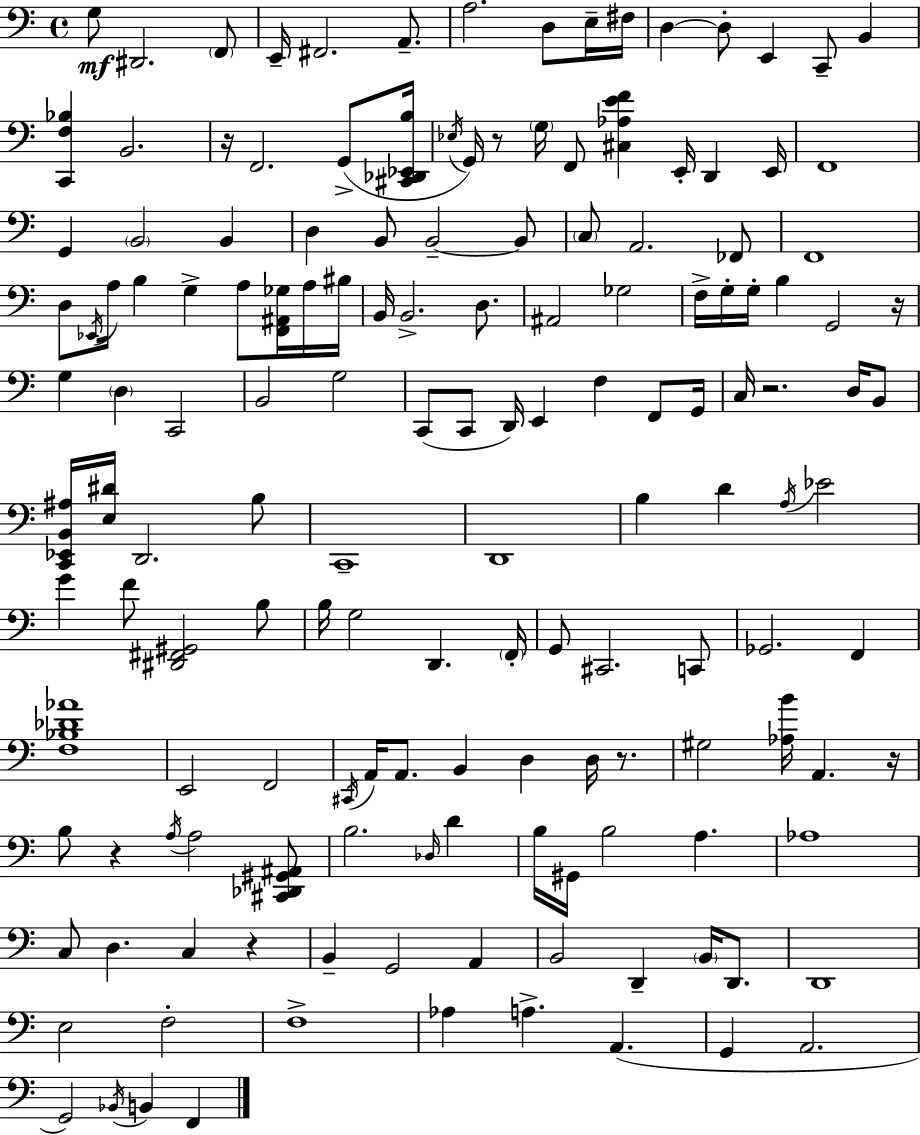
{
  \clef bass
  \time 4/4
  \defaultTimeSignature
  \key a \minor
  g8\mf dis,2. \parenthesize f,8 | e,16-- fis,2. a,8.-- | a2. d8 e16-- fis16 | d4~ d8-. e,4 c,8-- b,4 | \break <c, f bes>4 b,2. | r16 f,2. g,8->( <cis, des, ees, b>16 | \acciaccatura { ees16 } g,16) r8 \parenthesize g16 f,8 <cis aes e' f'>4 e,16-. d,4 e,16 | f,1 | \break g,4 \parenthesize b,2 b,4 | d4 b,8 b,2--~ b,8 | \parenthesize c8 a,2. fes,8 | f,1 | \break d8 \acciaccatura { ees,16 } a16 b4 g4-> a8 <f, ais, ges>16 a16 bis16 | b,16 b,2.-> d8. | ais,2 ges2 | f16-> g16-. g16-. b4 g,2 r16 | \break g4 \parenthesize d4 c,2 | b,2 g2 | c,8( c,8 d,16) e,4 f4 f,8 g,16 | c16 r2. d16 b,8 | \break <c, ees, b, ais>16 <e dis'>16 d,2. b8 | c,1-- | d,1 | b4 d'4 \acciaccatura { a16 } ees'2 | \break g'4 f'8 <dis, fis, gis,>2 b8 | b16 g2 d,4. \parenthesize f,16-. | g,8 cis,2. c,8 | ges,2. f,4 | \break <f bes des' aes'>1 | e,2 f,2 | \acciaccatura { cis,16 } a,16 a,8. b,4 d4 d16 r8. | gis2 <aes b'>16 a,4. r16 | \break b8 r4 \acciaccatura { a16 } a2 <cis, des, gis, ais,>8 | b2. \grace { des16 } d'4 | b16 gis,16 b2 a4. | aes1 | \break c8 d4. c4 r4 | b,4-- g,2 a,4 | b,2 d,4-- \parenthesize b,16 d,8. | d,1 | \break e2 f2-. | f1-> | aes4 a4.-> a,4.( | g,4 a,2. | \break g,2) \acciaccatura { bes,16 } b,4 f,4 | \bar "|."
}